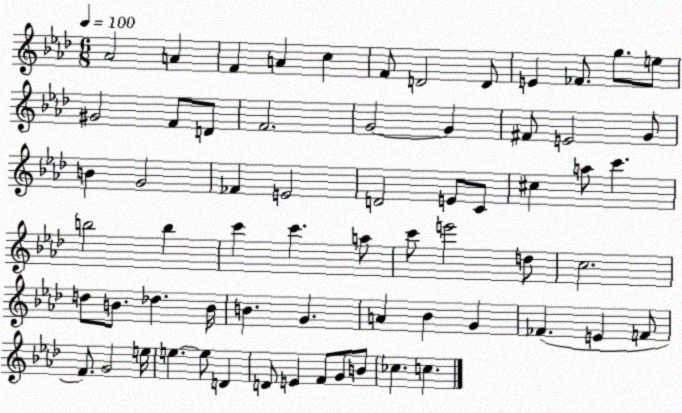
X:1
T:
M:6/8
L:1/8
Q:1/4=100
K:Ab
A4 =A2 | F2 =A2 c2 | F =D4 =D | =E2 _F3/2 g3/2 =e |
^G4 F =D | F6 | G4- G2 | ^F =E4 G |
=B2 G4 | _F2 =E4 | =D4 =E C | ^c2 =a =c'3 |
=b4 =b2 | c'2 c'3 =a | c' =e'4 =d | c6 |
=d =B3/2 _d3 =B/2 | =B3 G3 | =A2 B2 G2 | (_F3 =E2 =F |
F3/2) G4 =e/2 | =e3- =e =D2 | =D =E2 F G =B | _c3 =c3 |]